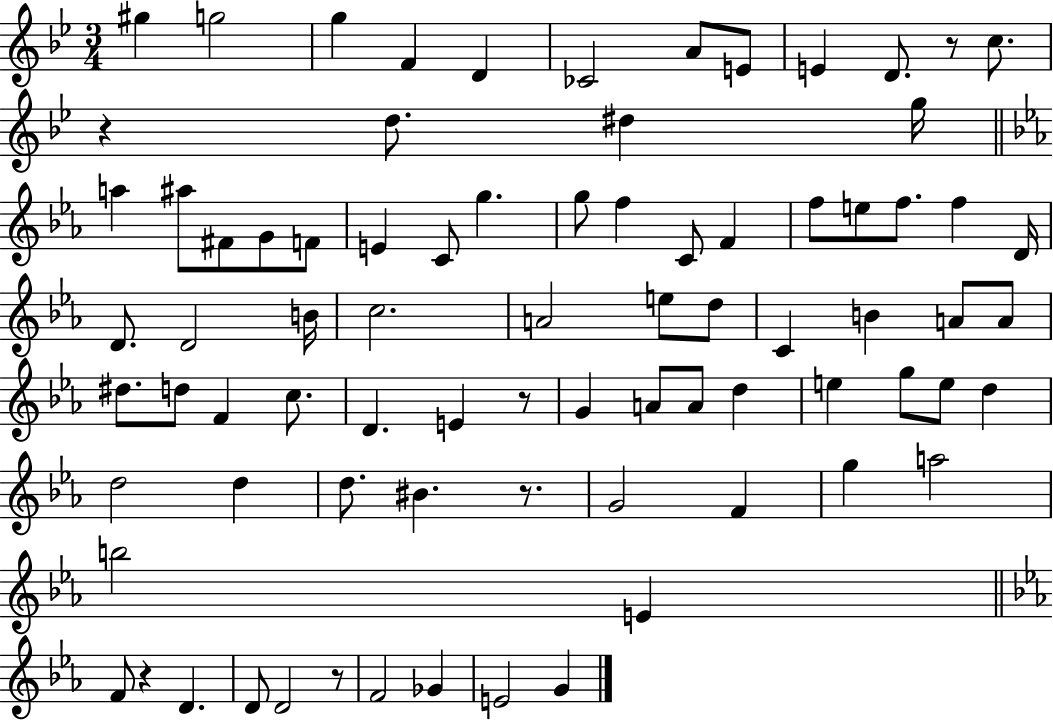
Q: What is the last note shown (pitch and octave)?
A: G4